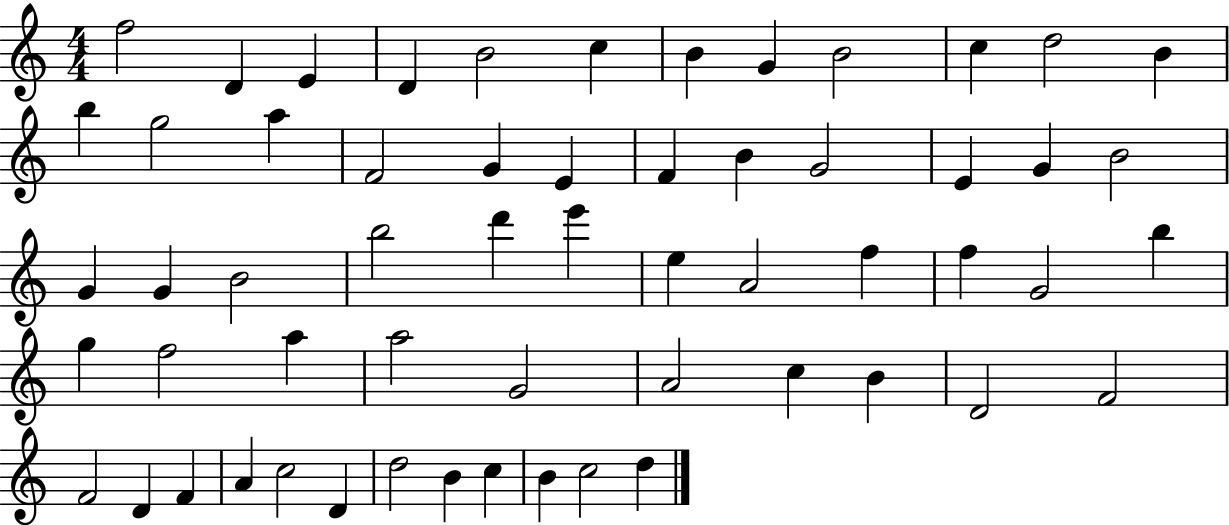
{
  \clef treble
  \numericTimeSignature
  \time 4/4
  \key c \major
  f''2 d'4 e'4 | d'4 b'2 c''4 | b'4 g'4 b'2 | c''4 d''2 b'4 | \break b''4 g''2 a''4 | f'2 g'4 e'4 | f'4 b'4 g'2 | e'4 g'4 b'2 | \break g'4 g'4 b'2 | b''2 d'''4 e'''4 | e''4 a'2 f''4 | f''4 g'2 b''4 | \break g''4 f''2 a''4 | a''2 g'2 | a'2 c''4 b'4 | d'2 f'2 | \break f'2 d'4 f'4 | a'4 c''2 d'4 | d''2 b'4 c''4 | b'4 c''2 d''4 | \break \bar "|."
}